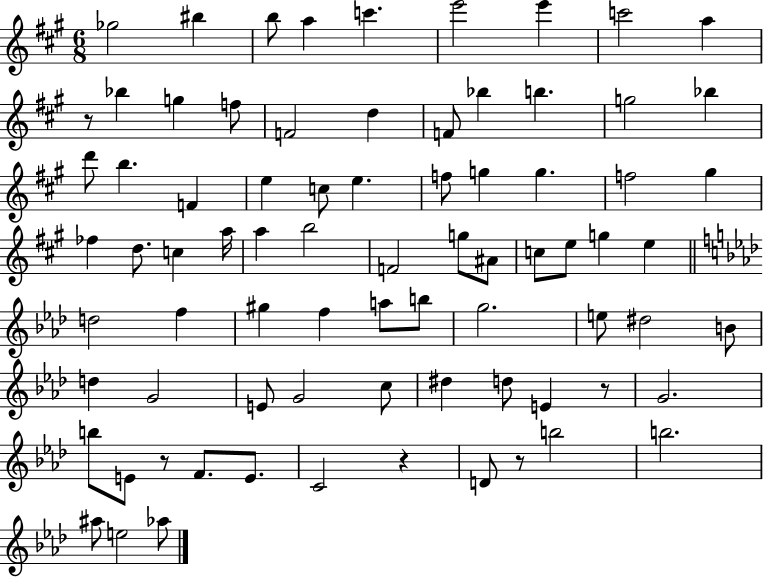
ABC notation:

X:1
T:
M:6/8
L:1/8
K:A
_g4 ^b2 | b a2 =c'3 | e'4 e'2 | =c'4 a2 |
z _b2 =g2 =f | =F4 d2 | =F _b2 =b3 | =g4 _b2 |
d' b3 =F2 | e2 =c e3 | =f =g2 =g3 | =f4 g2 |
_f2 d3/2 =c2 a/2 | a2 b4 | =F4 =g ^A | =c e =g2 e2 ||
K:Fm
=d4 f2 | ^g2 f2 =a =b | g6 | =e ^d4 =B |
=d2 G4 | =E G4 c | ^d2 =d =E2 z | G6 |
=b =E z F3/2 =E3/2 | C4 z2 | =D z =b4 | =b6 |
^a =e4 _a |]